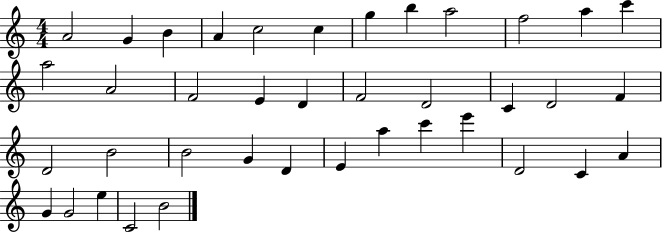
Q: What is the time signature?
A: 4/4